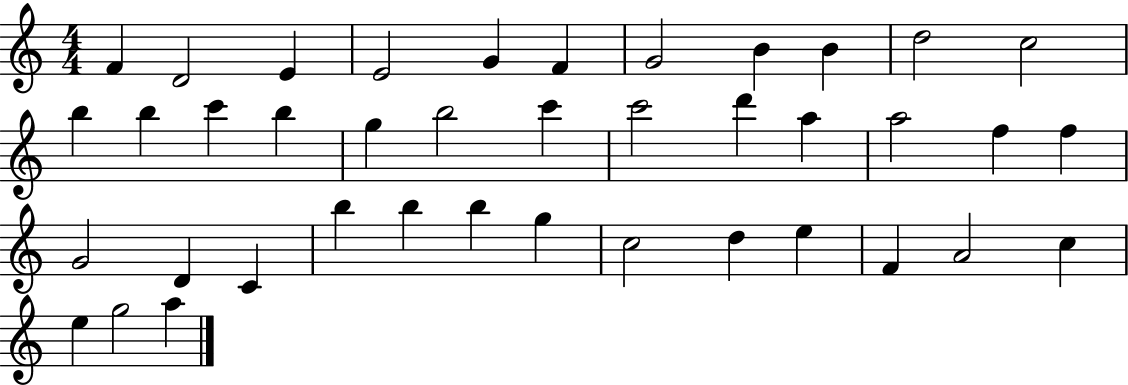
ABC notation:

X:1
T:
M:4/4
L:1/8
K:C
F2 D4 E2 | E4 G2 F2 | G4 B2 B2 | d4 c4 |
b2 b2 c'2 b2 | g2 b4 c'2 | c'4 d'2 a2 | a4 f2 f2 |
G4 D2 C2 | b2 b2 b2 g2 | c4 d2 e2 | F2 A4 c2 |
e2 g4 a2 |]